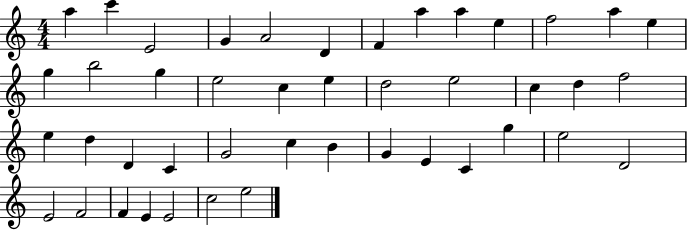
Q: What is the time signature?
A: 4/4